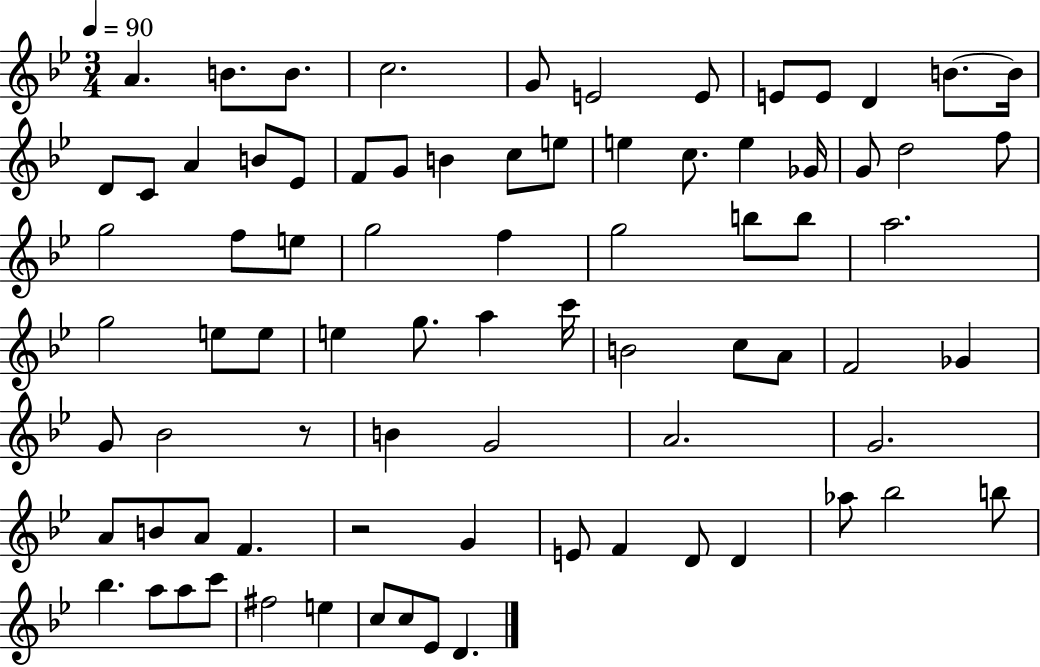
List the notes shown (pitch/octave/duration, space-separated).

A4/q. B4/e. B4/e. C5/h. G4/e E4/h E4/e E4/e E4/e D4/q B4/e. B4/s D4/e C4/e A4/q B4/e Eb4/e F4/e G4/e B4/q C5/e E5/e E5/q C5/e. E5/q Gb4/s G4/e D5/h F5/e G5/h F5/e E5/e G5/h F5/q G5/h B5/e B5/e A5/h. G5/h E5/e E5/e E5/q G5/e. A5/q C6/s B4/h C5/e A4/e F4/h Gb4/q G4/e Bb4/h R/e B4/q G4/h A4/h. G4/h. A4/e B4/e A4/e F4/q. R/h G4/q E4/e F4/q D4/e D4/q Ab5/e Bb5/h B5/e Bb5/q. A5/e A5/e C6/e F#5/h E5/q C5/e C5/e Eb4/e D4/q.